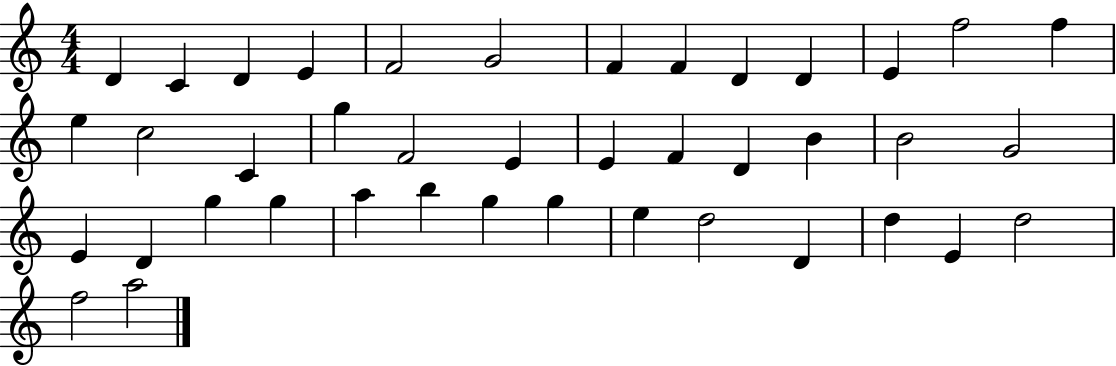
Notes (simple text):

D4/q C4/q D4/q E4/q F4/h G4/h F4/q F4/q D4/q D4/q E4/q F5/h F5/q E5/q C5/h C4/q G5/q F4/h E4/q E4/q F4/q D4/q B4/q B4/h G4/h E4/q D4/q G5/q G5/q A5/q B5/q G5/q G5/q E5/q D5/h D4/q D5/q E4/q D5/h F5/h A5/h